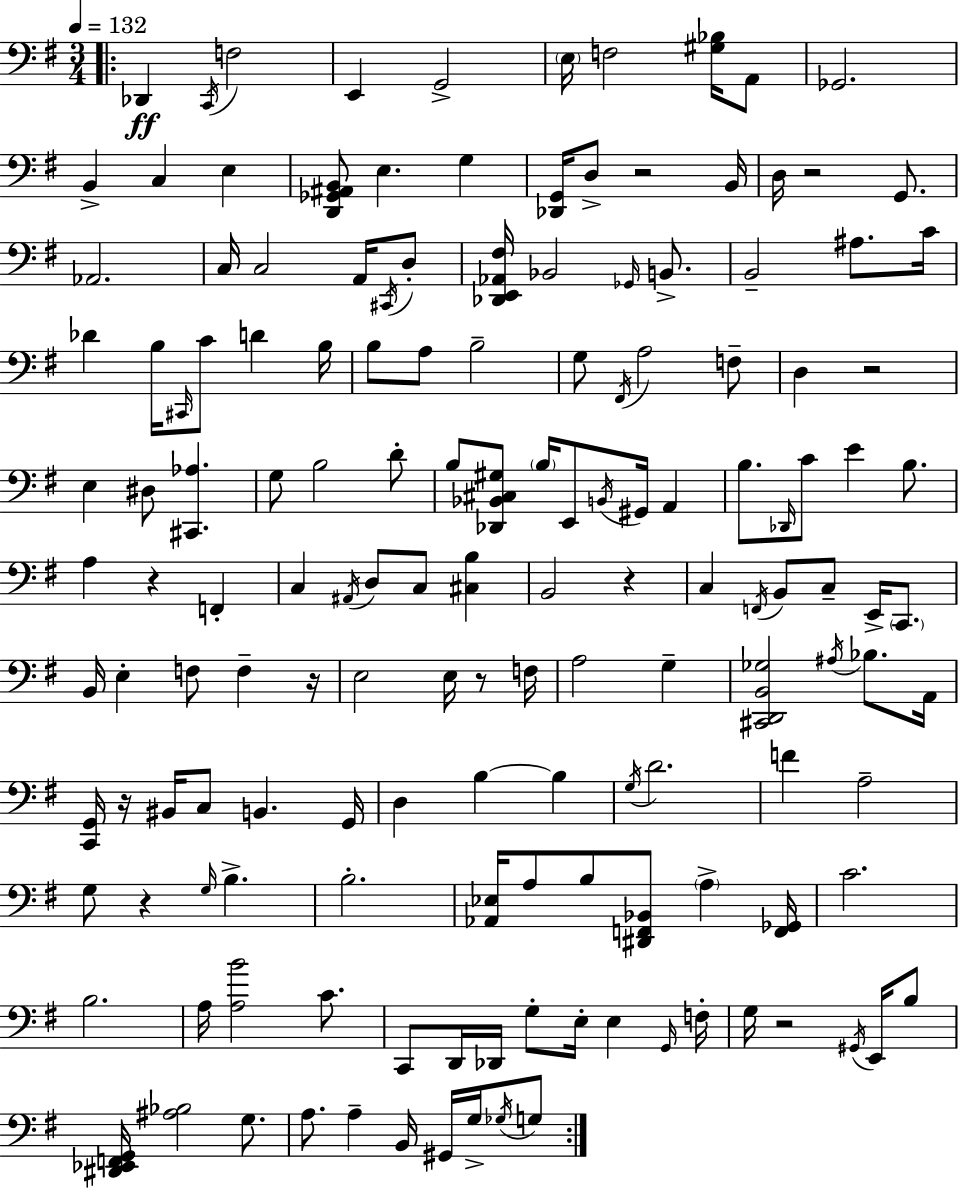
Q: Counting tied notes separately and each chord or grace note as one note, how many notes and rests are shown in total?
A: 152